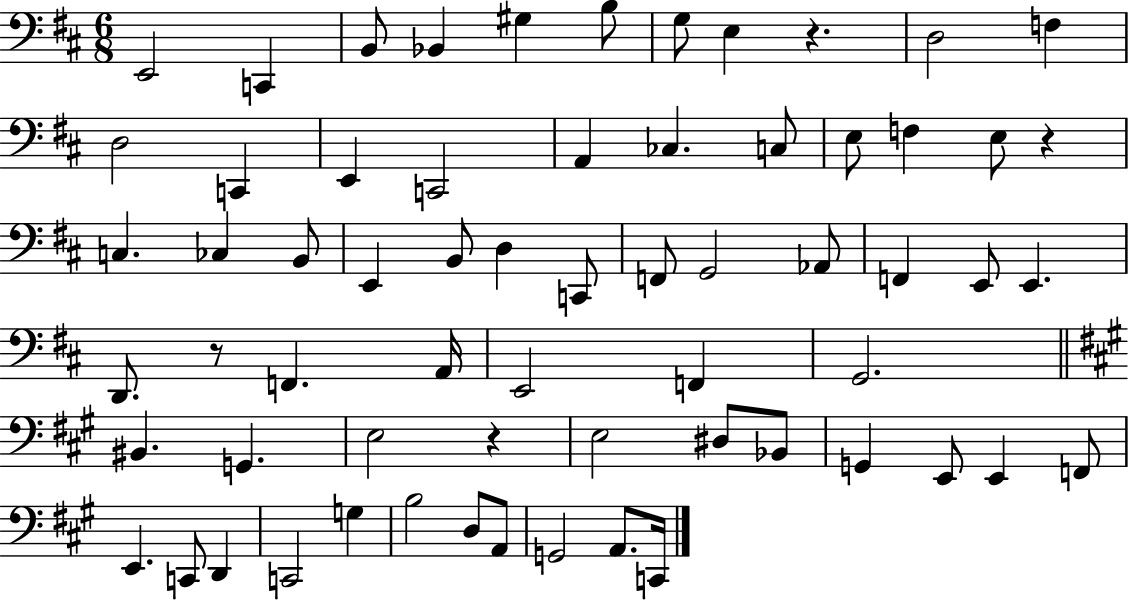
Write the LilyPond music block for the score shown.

{
  \clef bass
  \numericTimeSignature
  \time 6/8
  \key d \major
  e,2 c,4 | b,8 bes,4 gis4 b8 | g8 e4 r4. | d2 f4 | \break d2 c,4 | e,4 c,2 | a,4 ces4. c8 | e8 f4 e8 r4 | \break c4. ces4 b,8 | e,4 b,8 d4 c,8 | f,8 g,2 aes,8 | f,4 e,8 e,4. | \break d,8. r8 f,4. a,16 | e,2 f,4 | g,2. | \bar "||" \break \key a \major bis,4. g,4. | e2 r4 | e2 dis8 bes,8 | g,4 e,8 e,4 f,8 | \break e,4. c,8 d,4 | c,2 g4 | b2 d8 a,8 | g,2 a,8. c,16 | \break \bar "|."
}